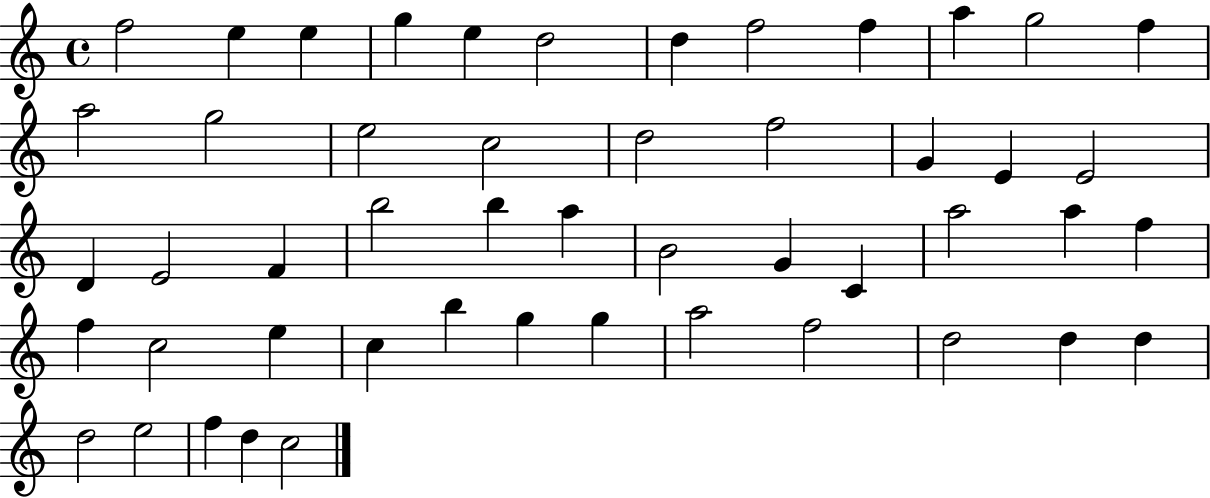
F5/h E5/q E5/q G5/q E5/q D5/h D5/q F5/h F5/q A5/q G5/h F5/q A5/h G5/h E5/h C5/h D5/h F5/h G4/q E4/q E4/h D4/q E4/h F4/q B5/h B5/q A5/q B4/h G4/q C4/q A5/h A5/q F5/q F5/q C5/h E5/q C5/q B5/q G5/q G5/q A5/h F5/h D5/h D5/q D5/q D5/h E5/h F5/q D5/q C5/h